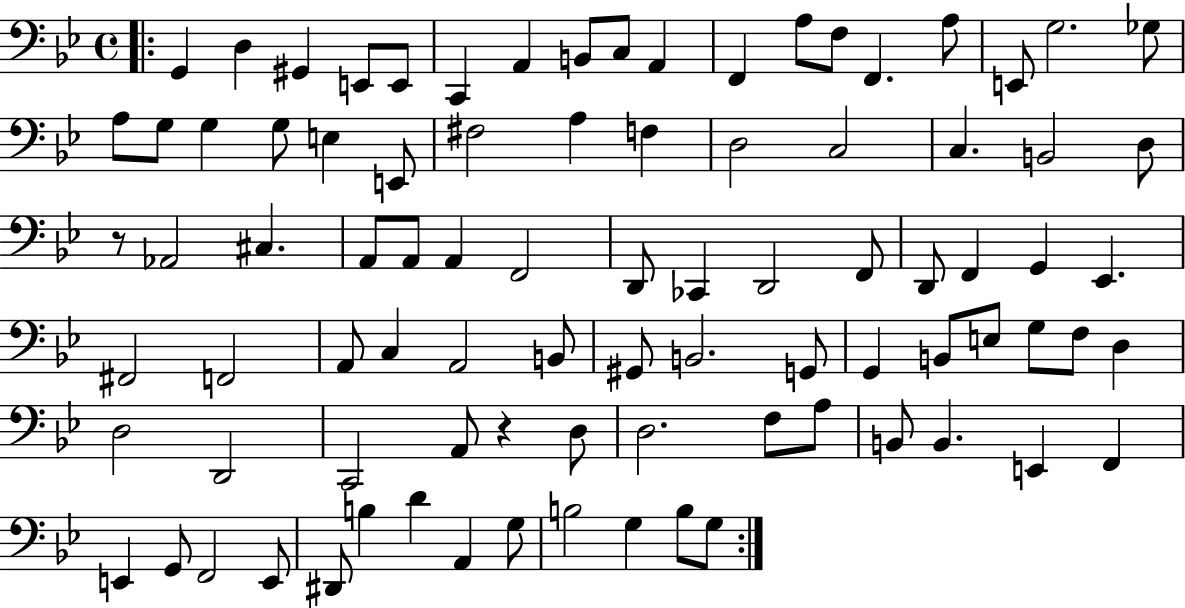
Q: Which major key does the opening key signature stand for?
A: Bb major